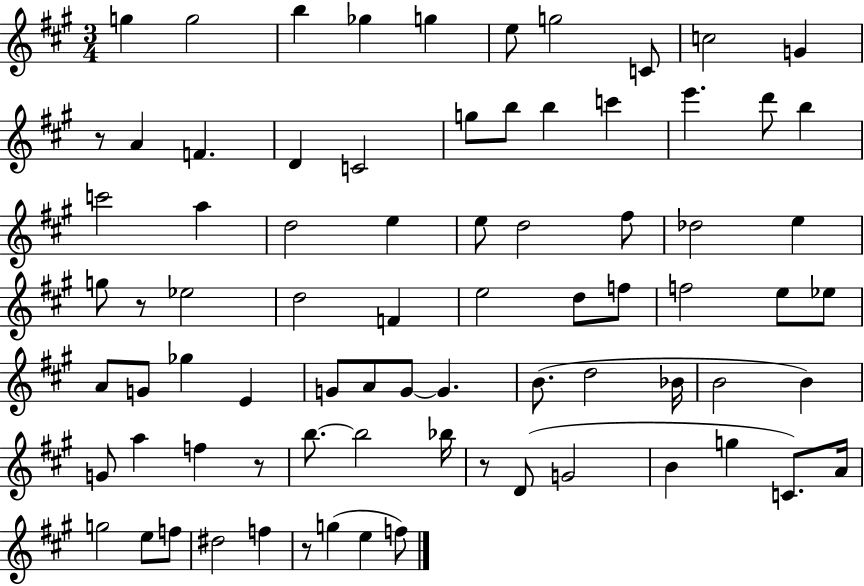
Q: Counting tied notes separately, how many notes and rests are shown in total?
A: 78